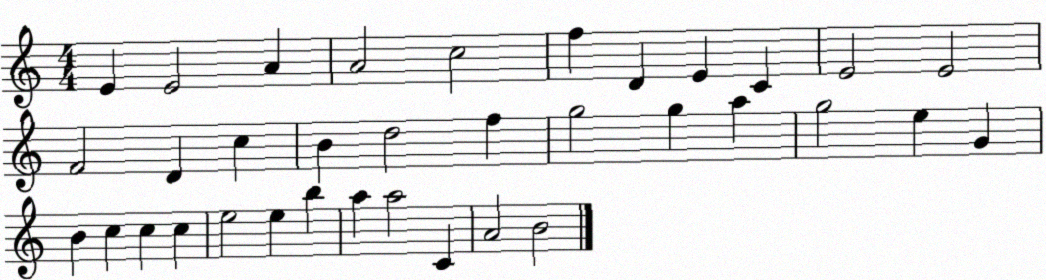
X:1
T:
M:4/4
L:1/8
K:C
E2 E4 A2 | A4 c4 | f2 D2 E2 C2 | E4 E4 |
F4 D2 c2 | B2 d4 f2 | g4 g2 a2 | g4 e2 G2 |
B2 c2 c2 c2 | e4 e2 b2 | a2 a4 C2 | A4 B4 |]